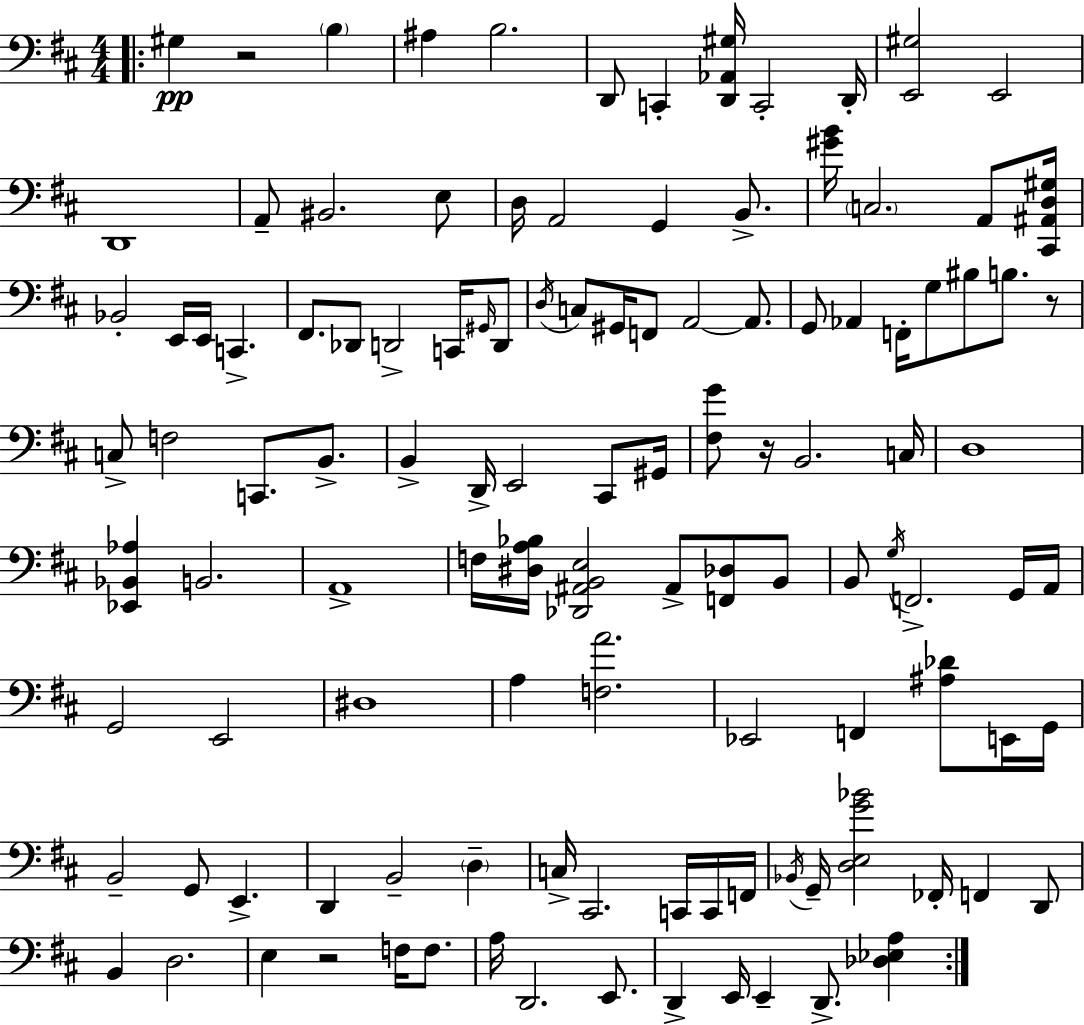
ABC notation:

X:1
T:
M:4/4
L:1/8
K:D clef=bass
|: !pp!^G,2 z4 B,2 | ^A,2 B,6 | D,, .=C,,2 [D,,_A,,^G,]/2 .=C,,4 .D,,/2 | [E,,^G,]4 E,,4 |
D,,8 | !tenuto!A,, ^B,,6 E, | D,/2 A,,4 G,,2 !accent!B,,3/2 | [^GB]/2 =C,6 A,, [^C,,^A,,D,^G,]/2 |
._B,,4 E,,/2 E,,/2 !accent!=C,,3 | F,,3/2 _D,, !accent!=D,,4 =C,,/2 {^G,,/2} =D,, | {/D,/2} =C, ^G,,/2 =F,, A,,4- A,,3/2 | G,, _A,,2 .=F,,/2 G, ^B, =B,3/2 z |
!accent!=C, =F,4 =C,,3/2 !accent!B,,3/2 | !accent!B,,2 !accent!D,,/2 E,,4 C,, ^G,,/2 | [F,G] z/2 B,,6 =C,/2 | D,8 |
[_E,,_B,,_A,]2 =B,,6 | !accent!A,,8 | =F,/2 [^D,A,_B,]/2 [_D,,^A,,=B,,E,]4 !accent!^A,, [=F,,_D,] =B,, | B,, {/G,/2} !accent!=F,,6 G,,/2 A,,/2 |
G,,4 E,,4 | ^D,8 | A,2 [=F,A]6 | _E,,4 =F,,2 [^A,_D] =E,,/2 G,,/2 |
!tenuto!B,,4 G,, !accent!E,,3 | D,,2 !tenuto!B,,4 !tenuto!D,2 | !accent!=C,/2 ^C,,6 =C,,/2 =C,,/2 =F,,/2 | {/_B,,/2} !tenuto!G,,/2 [D,E,G_B]4 ._F,,/2 =F,,2 D,, |
B,,2 D,6 | E,2 z4 =F,/2 =F,3/2 | A,/2 D,,6 E,,3/2 | !accent!D,,2 E,,/2 !tenuto!E,,2 !accent!D,,3/2 [_D,_E,A,]2 :|